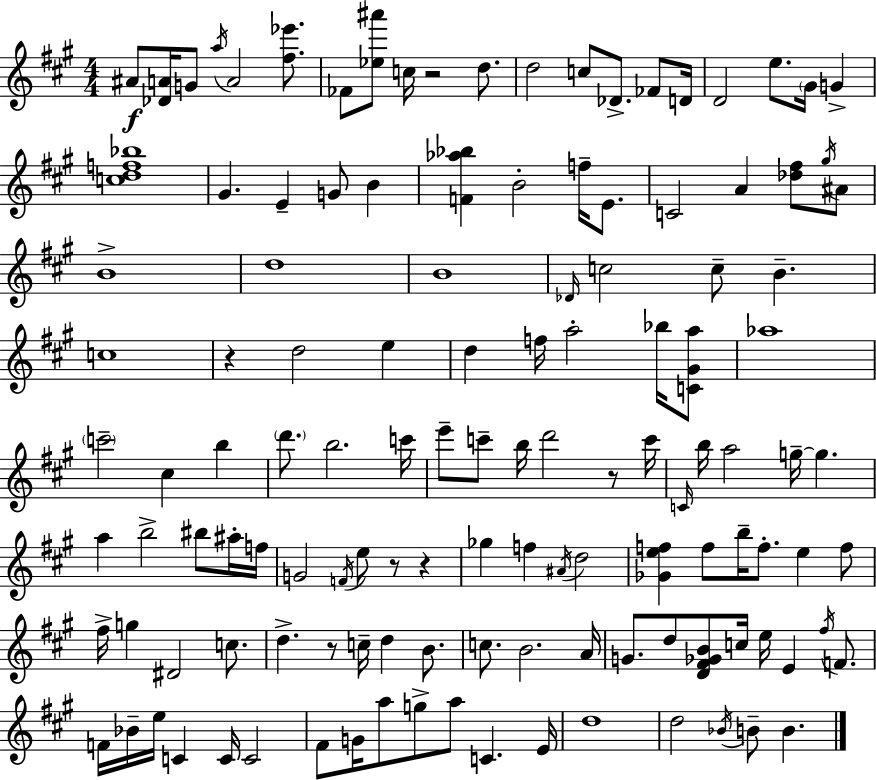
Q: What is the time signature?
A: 4/4